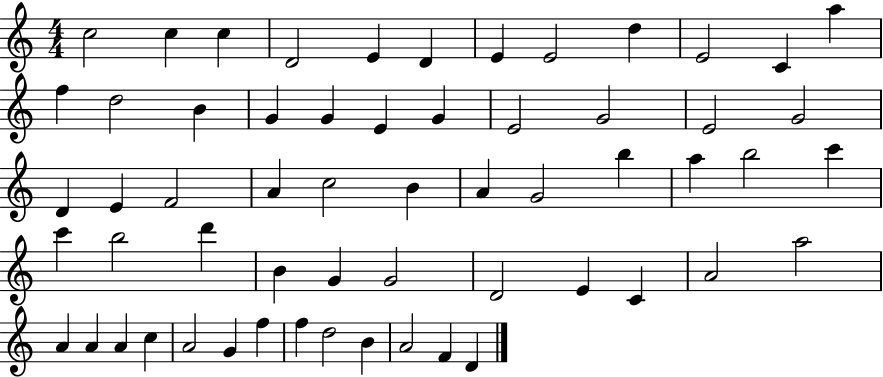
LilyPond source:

{
  \clef treble
  \numericTimeSignature
  \time 4/4
  \key c \major
  c''2 c''4 c''4 | d'2 e'4 d'4 | e'4 e'2 d''4 | e'2 c'4 a''4 | \break f''4 d''2 b'4 | g'4 g'4 e'4 g'4 | e'2 g'2 | e'2 g'2 | \break d'4 e'4 f'2 | a'4 c''2 b'4 | a'4 g'2 b''4 | a''4 b''2 c'''4 | \break c'''4 b''2 d'''4 | b'4 g'4 g'2 | d'2 e'4 c'4 | a'2 a''2 | \break a'4 a'4 a'4 c''4 | a'2 g'4 f''4 | f''4 d''2 b'4 | a'2 f'4 d'4 | \break \bar "|."
}